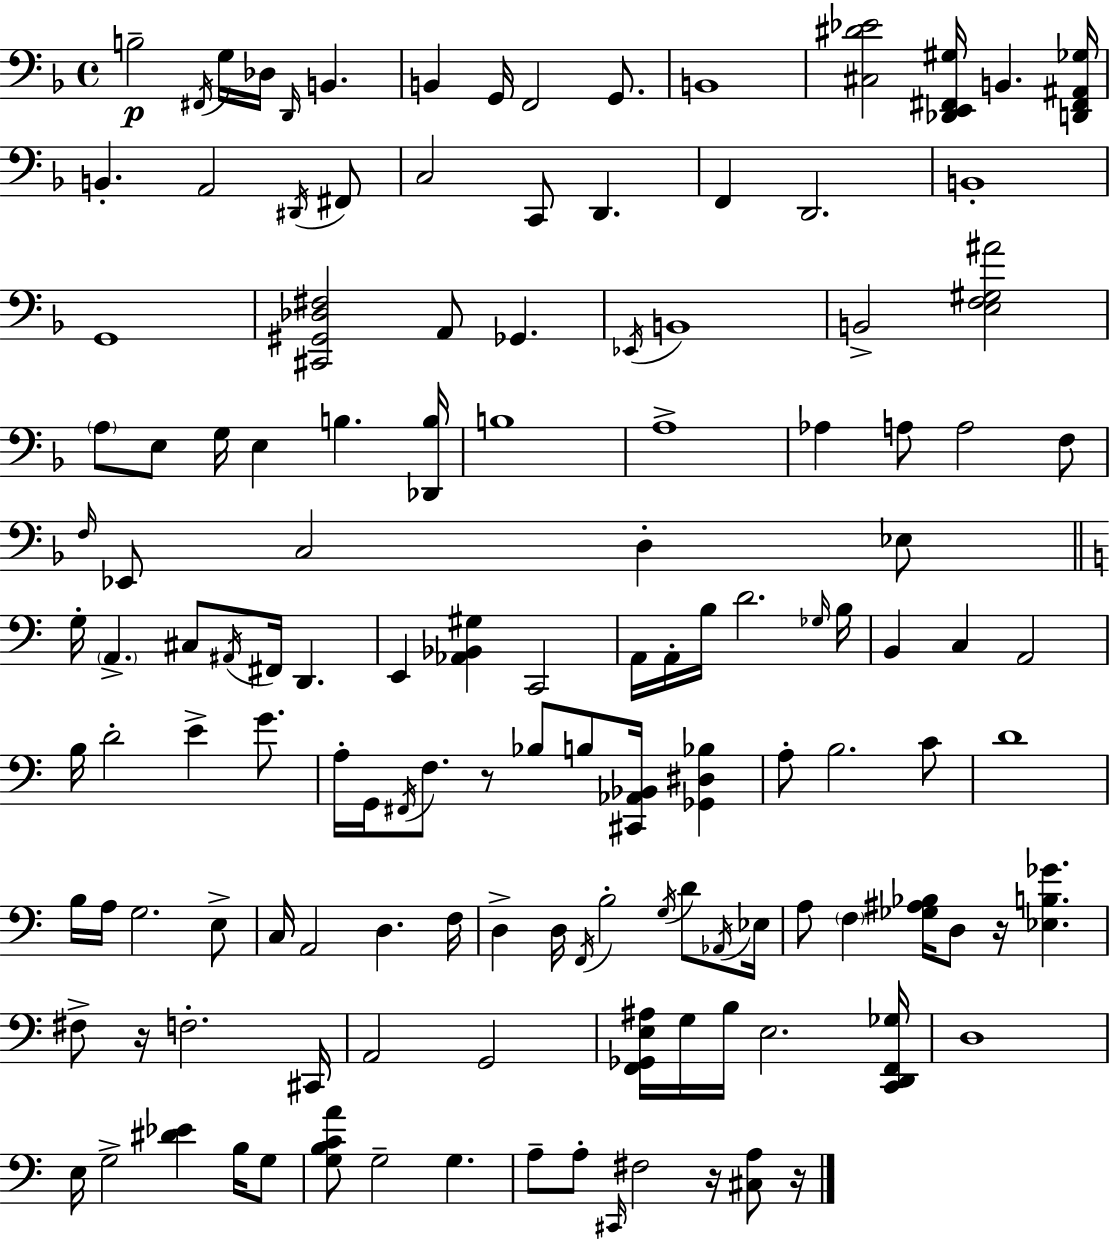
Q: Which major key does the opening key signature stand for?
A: F major